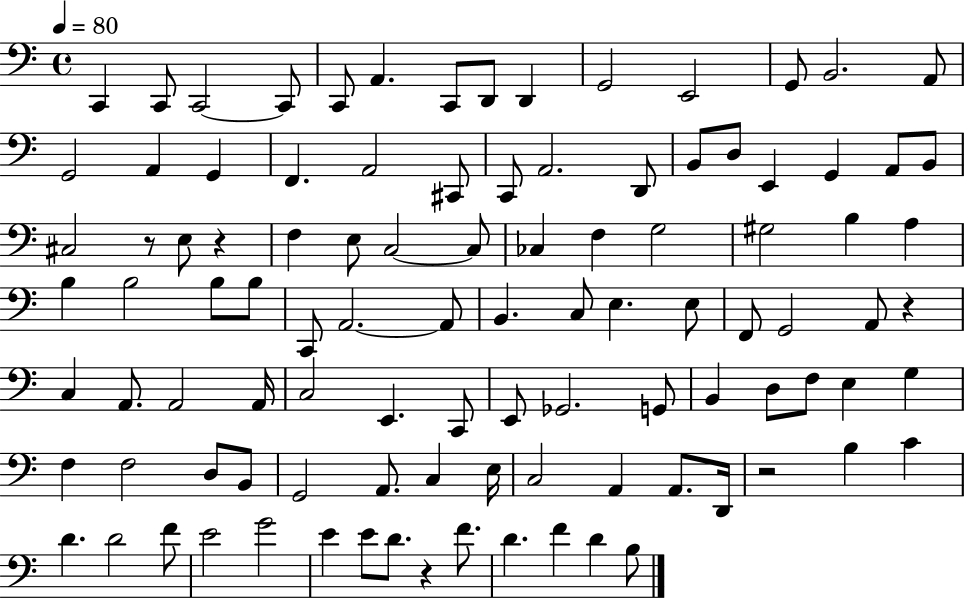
X:1
T:
M:C
L:1/8
Q:1/4=80
K:C clef=bass
C,,2 C,, C,,4- C,, | C,, A,,3 C,, D,, D,,2 | G,,4 E,,4 | G,, B,,6 A,, |
G,,4 A,,2 G,,2 | F,,3 A,,4 ^C,, | C,, A,,6 D,, | B,, D, E,,2 G,,2 A,, B,, |
^C,4 z E, z2 | F,2 E, C,4- C, | _C,2 F,2 G,4 | ^G,4 B,2 A,2 |
B,2 B,4 B, B, | C,, A,,6- A,, | B,,3 C, E,3 E, | F,, G,,4 A,, z2 |
C,2 A,,3/2 A,,4 A,,/2 | C,4 E,,3 C,, | E,, _G,,6 =G,, | B,,2 D, F, E,2 G,2 |
F,2 F,4 D, B,, | G,,4 A,,3/2 C,2 E,/2 | C,4 A,,2 A,,3/2 D,,/2 | z4 B,2 C2 |
D3 D4 F | E4 G4 | E2 E D3/2 z2 F3/2 | D3 F2 D2 B, |]